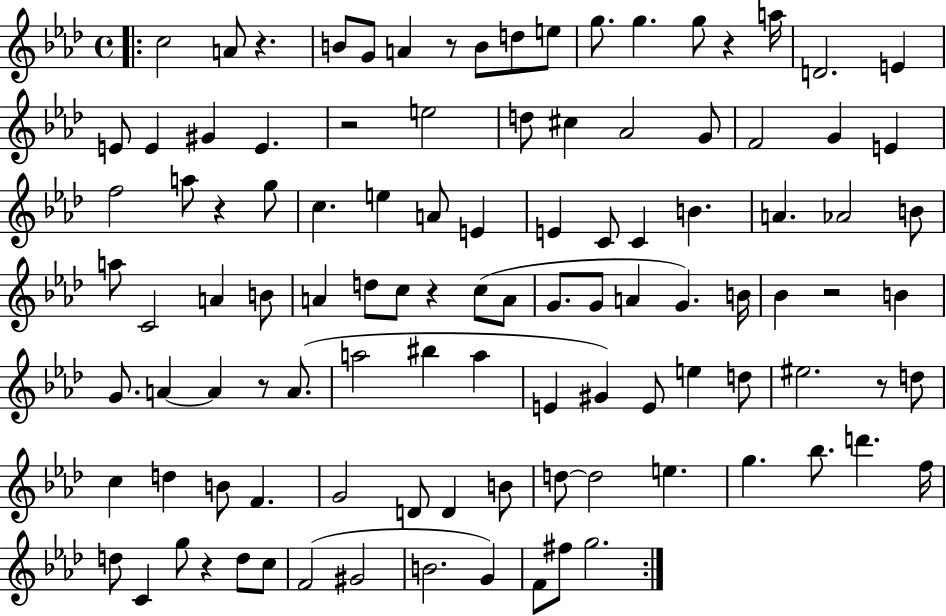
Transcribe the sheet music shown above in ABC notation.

X:1
T:
M:C
L:1/8
K:Ab
|: c4 =A z3 | =B G =A2 z =B =d =e | g3/2 g3 g z2 =a/2 | =D6 =E2 |
=E =E2 ^G2 =E3 | z4 =e4 | =d ^c2 A4 G | F4 G2 =E2 |
f4 =a z2 g | c3 =e2 =A =E2 | =E2 C C2 =B3 | =A3 _A4 =B |
=a C4 =A2 =B | =A2 =d c z2 (c =A | G3/2 G =A2 G3) =B/2 | B2 z4 =B2 |
G3/2 =A2- =A2 z (=A3/2 | =a4 ^b2 =a2 | =E2 ^G2) =E =e2 =d | ^e6 z =d |
c2 =d2 =B F3 | G4 =D =D2 =B | =d- =d4 =e3 | g3 b3/2 =d'3 f/2 |
=d C2 g z2 =d c | (F4 ^G4 | =B6 G2) | F ^f g6 :|